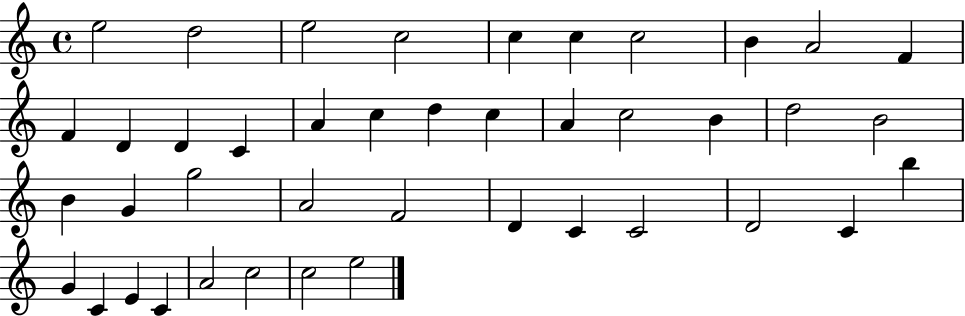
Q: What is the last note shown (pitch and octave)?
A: E5